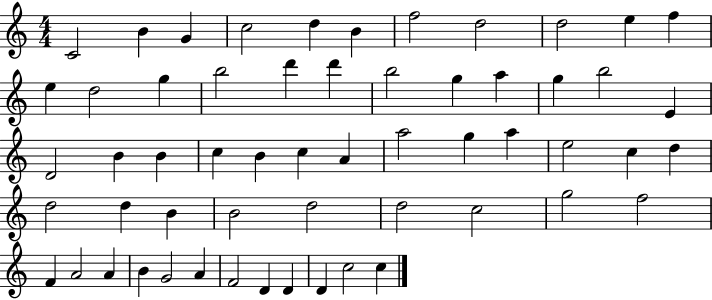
{
  \clef treble
  \numericTimeSignature
  \time 4/4
  \key c \major
  c'2 b'4 g'4 | c''2 d''4 b'4 | f''2 d''2 | d''2 e''4 f''4 | \break e''4 d''2 g''4 | b''2 d'''4 d'''4 | b''2 g''4 a''4 | g''4 b''2 e'4 | \break d'2 b'4 b'4 | c''4 b'4 c''4 a'4 | a''2 g''4 a''4 | e''2 c''4 d''4 | \break d''2 d''4 b'4 | b'2 d''2 | d''2 c''2 | g''2 f''2 | \break f'4 a'2 a'4 | b'4 g'2 a'4 | f'2 d'4 d'4 | d'4 c''2 c''4 | \break \bar "|."
}